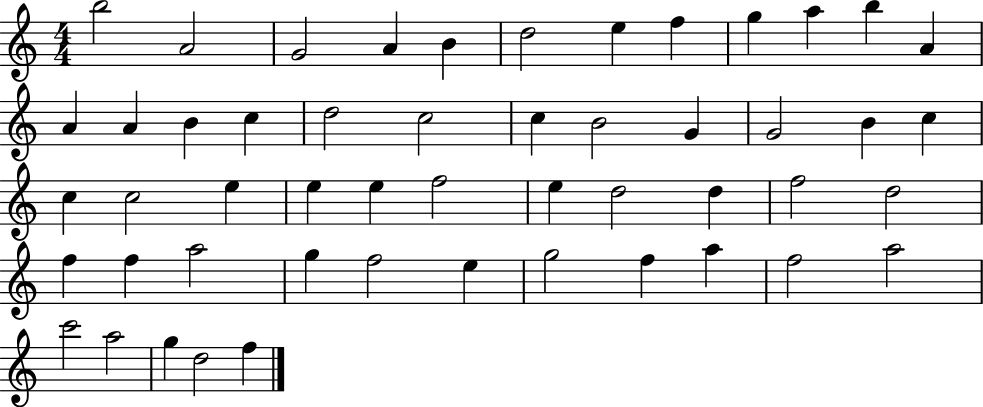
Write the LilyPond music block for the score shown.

{
  \clef treble
  \numericTimeSignature
  \time 4/4
  \key c \major
  b''2 a'2 | g'2 a'4 b'4 | d''2 e''4 f''4 | g''4 a''4 b''4 a'4 | \break a'4 a'4 b'4 c''4 | d''2 c''2 | c''4 b'2 g'4 | g'2 b'4 c''4 | \break c''4 c''2 e''4 | e''4 e''4 f''2 | e''4 d''2 d''4 | f''2 d''2 | \break f''4 f''4 a''2 | g''4 f''2 e''4 | g''2 f''4 a''4 | f''2 a''2 | \break c'''2 a''2 | g''4 d''2 f''4 | \bar "|."
}